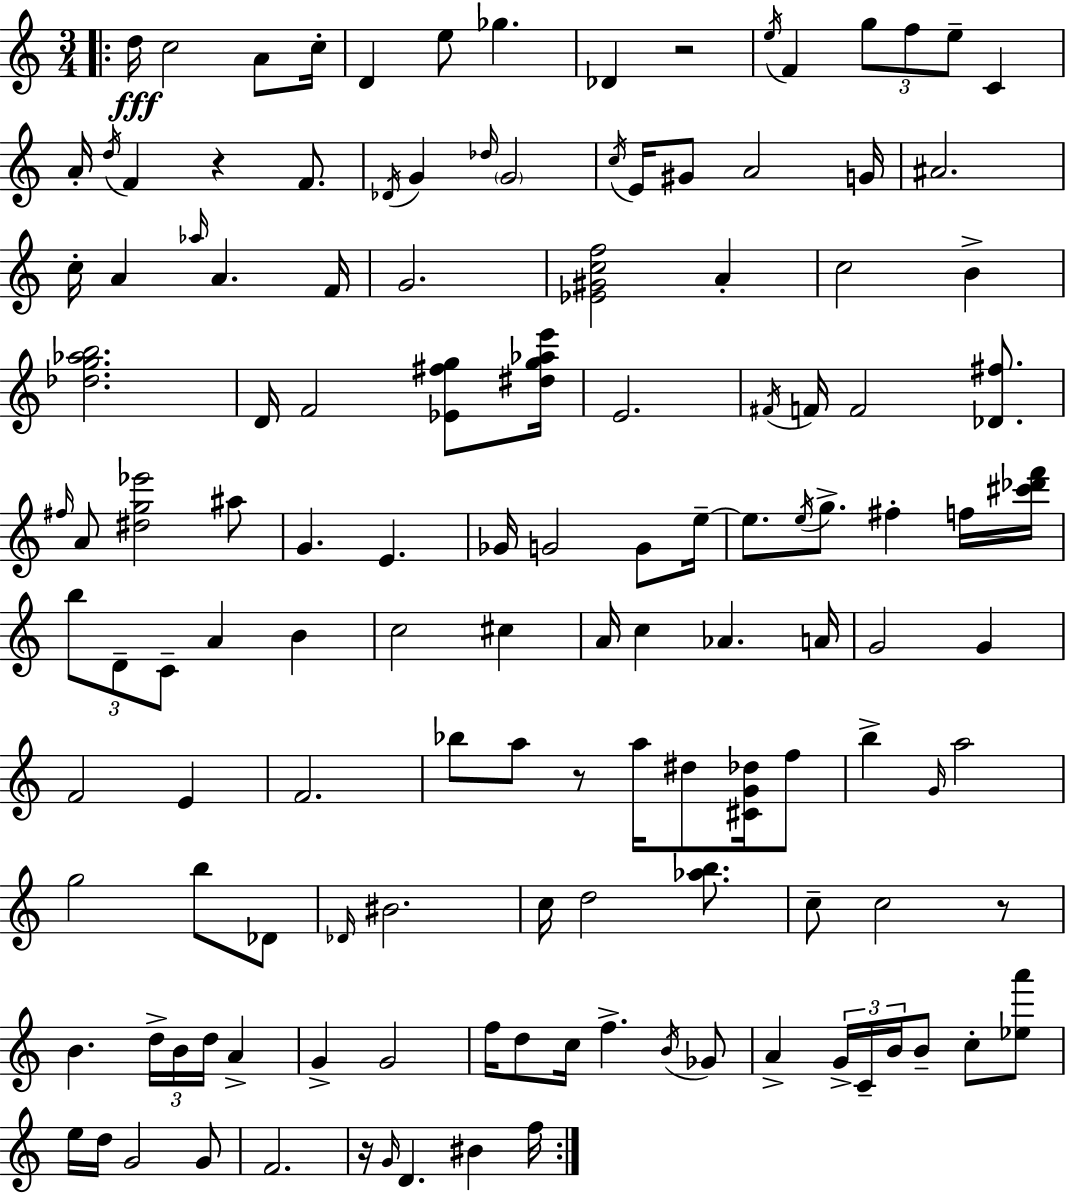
D5/s C5/h A4/e C5/s D4/q E5/e Gb5/q. Db4/q R/h {E5/s} F4/q 3(G5/e F5/e E5/e) C4/q A4/s {D5/s} F4/q R/q F4/e. {Db4/s} G4/q {Db5/s} G4/h {C5/s} E4/s G#4/e A4/h G4/s A#4/h. C5/s A4/q {Ab5/s} A4/q. F4/s G4/h. [Eb4,G#4,C5,F5]/h A4/q C5/h B4/q [Db5,G5,Ab5,B5]/h. D4/s F4/h [Eb4,F#5,G5]/e [D#5,G5,Ab5,E6]/s E4/h. {F#4/s} F4/s F4/h [Db4,F#5]/e. {F#5/s} A4/e [D#5,G5,Eb6]/h A#5/e G4/q. E4/q. Gb4/s G4/h G4/e E5/s E5/e. {E5/s} G5/e. F#5/q F5/s [C#6,Db6,F6]/s 3(B5/e D4/e C4/e) A4/q B4/q C5/h C#5/q A4/s C5/q Ab4/q. A4/s G4/h G4/q F4/h E4/q F4/h. Bb5/e A5/e R/e A5/s D#5/e [C#4,G4,Db5]/s F5/e B5/q {G4/s} A5/h G5/h B5/e Db4/e {Db4/s} B#4/h. C5/s D5/h [Ab5,B5]/e. C5/e C5/h R/e B4/q. 3(D5/s B4/s D5/s) A4/q G4/q G4/h F5/s D5/e C5/s F5/q. {B4/s} Gb4/e A4/q 3(G4/s C4/s B4/s) B4/e C5/e [Eb5,A6]/e E5/s D5/s G4/h G4/e F4/h. R/s {G4/s} D4/q. B#4/q F5/s